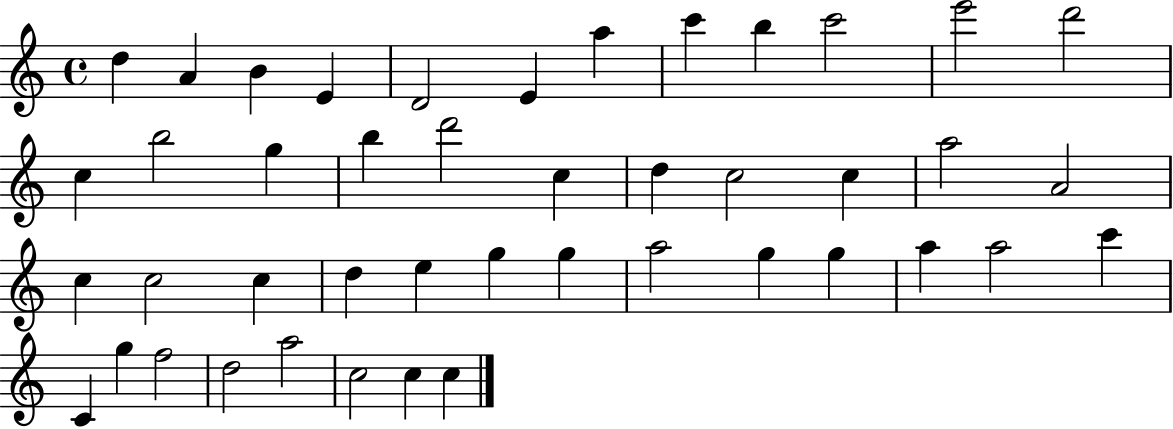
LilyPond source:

{
  \clef treble
  \time 4/4
  \defaultTimeSignature
  \key c \major
  d''4 a'4 b'4 e'4 | d'2 e'4 a''4 | c'''4 b''4 c'''2 | e'''2 d'''2 | \break c''4 b''2 g''4 | b''4 d'''2 c''4 | d''4 c''2 c''4 | a''2 a'2 | \break c''4 c''2 c''4 | d''4 e''4 g''4 g''4 | a''2 g''4 g''4 | a''4 a''2 c'''4 | \break c'4 g''4 f''2 | d''2 a''2 | c''2 c''4 c''4 | \bar "|."
}